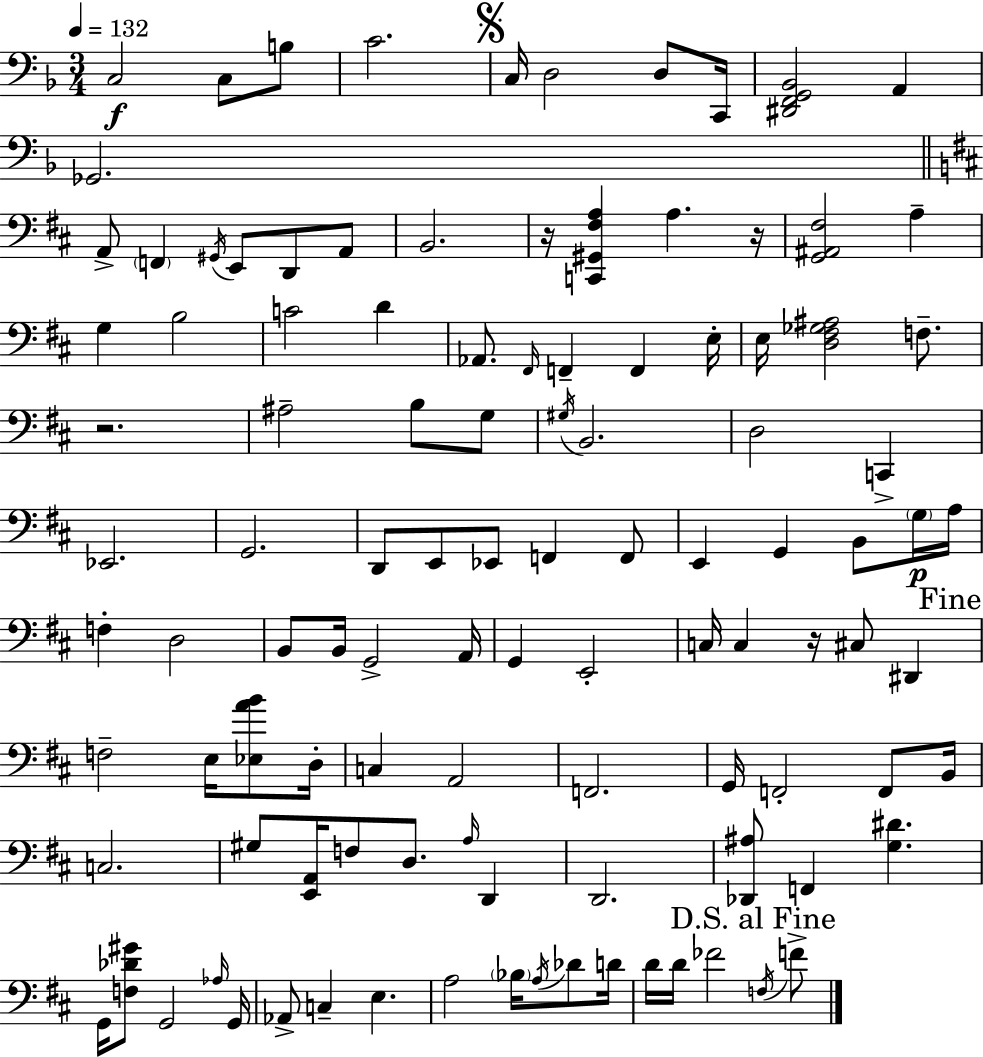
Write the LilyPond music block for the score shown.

{
  \clef bass
  \numericTimeSignature
  \time 3/4
  \key d \minor
  \tempo 4 = 132
  c2\f c8 b8 | c'2. | \mark \markup { \musicglyph "scripts.segno" } c16 d2 d8 c,16 | <dis, f, g, bes,>2 a,4 | \break ges,2. | \bar "||" \break \key d \major a,8-> \parenthesize f,4 \acciaccatura { gis,16 } e,8 d,8 a,8 | b,2. | r16 <c, gis, fis a>4 a4. r16 | <g, ais, fis>2 a4-- | \break g4 b2 | c'2 d'4 | aes,8. \grace { fis,16 } f,4-- f,4 e16-. | e16 <d fis ges ais>2 f8.-- | \break r2. | ais2-- b8 g8 | \acciaccatura { gis16 } b,2. | d2 c,4-> | \break ees,2. | g,2. | d,8 e,8 ees,8 f,4 f,8 | e,4 g,4 b,8 \parenthesize g16\p a16 | \break f4-. d2 | b,8 b,16 g,2-> a,16 | g,4 e,2-. | c16 c4 r16 cis8 dis,4 | \break \once \override Score.RehearsalMark.break-visibility = #begin-of-line-invisible \once \override Score.RehearsalMark.self-alignment-X = #RIGHT \mark "Fine" f2-- e16 <ees a' b'>8 d16-. | c4 a,2 | f,2. | g,16 f,2-. f,8 b,16 | \break c2. | gis8 <e, a,>16 f8 d8. \grace { a16 } d,4 | d,2. | <des, ais>8 f,4 <g dis'>4. | \break g,16 <f des' gis'>8 g,2 \grace { aes16 } g,16 | aes,8-> c4-- e4. | a2 \parenthesize bes16 \acciaccatura { a16 } des'8 d'16 | d'16 d'16 fes'2 \acciaccatura { f16 } f'8-> | \break \once \override Score.RehearsalMark.break-visibility = #begin-of-line-invisible \once \override Score.RehearsalMark.self-alignment-X = #RIGHT \mark "D.S. al Fine" \bar "|."
}